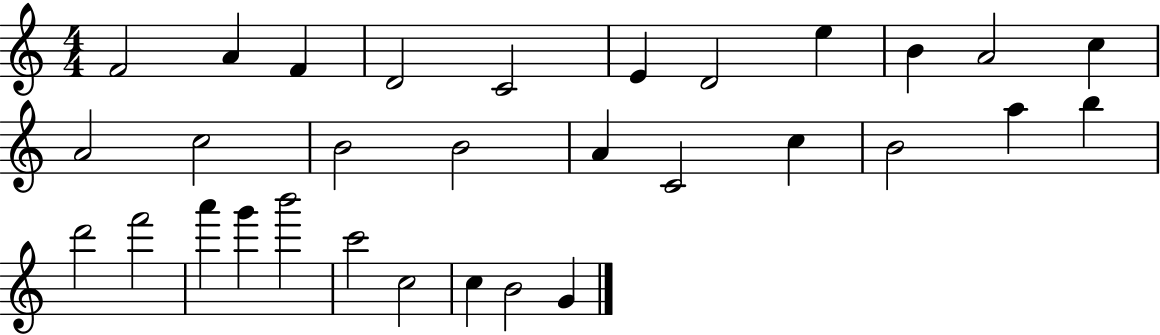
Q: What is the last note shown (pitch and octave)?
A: G4